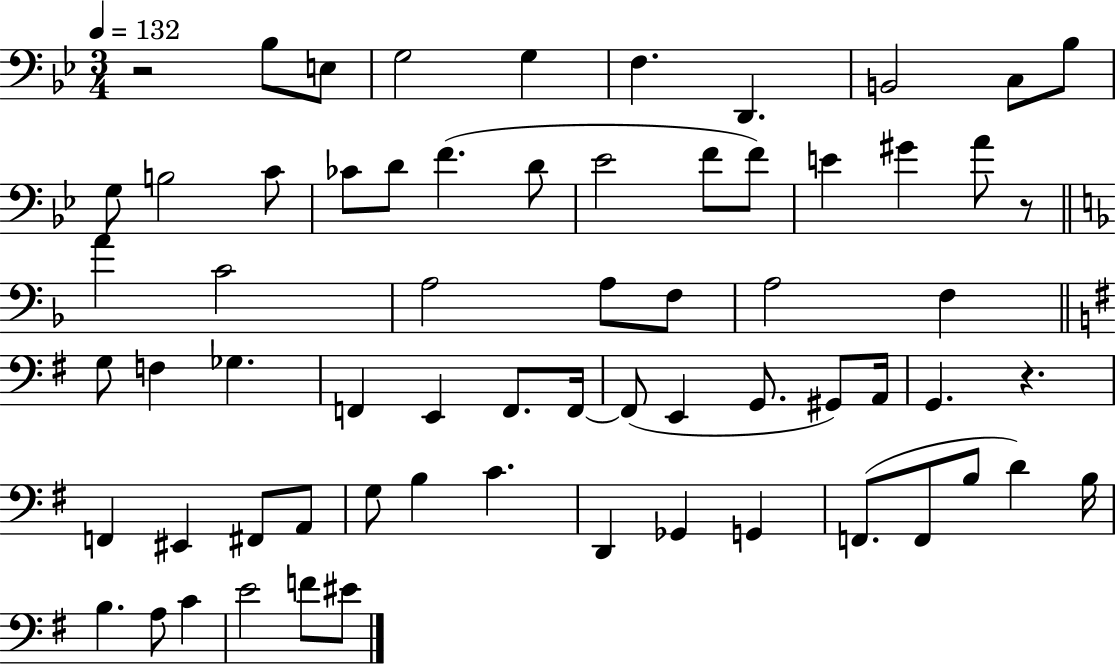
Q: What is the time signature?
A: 3/4